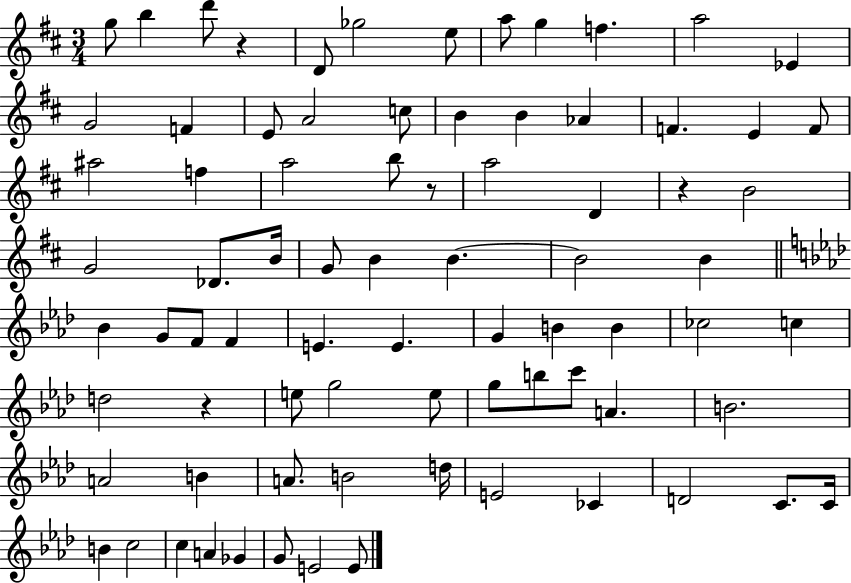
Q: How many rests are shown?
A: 4